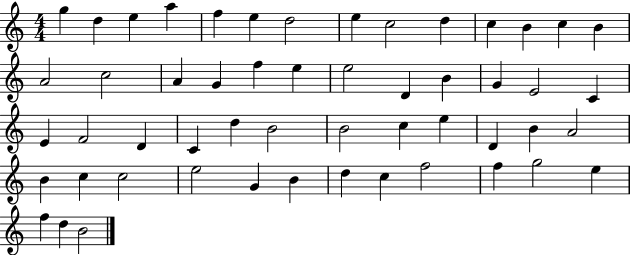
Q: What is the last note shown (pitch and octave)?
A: B4